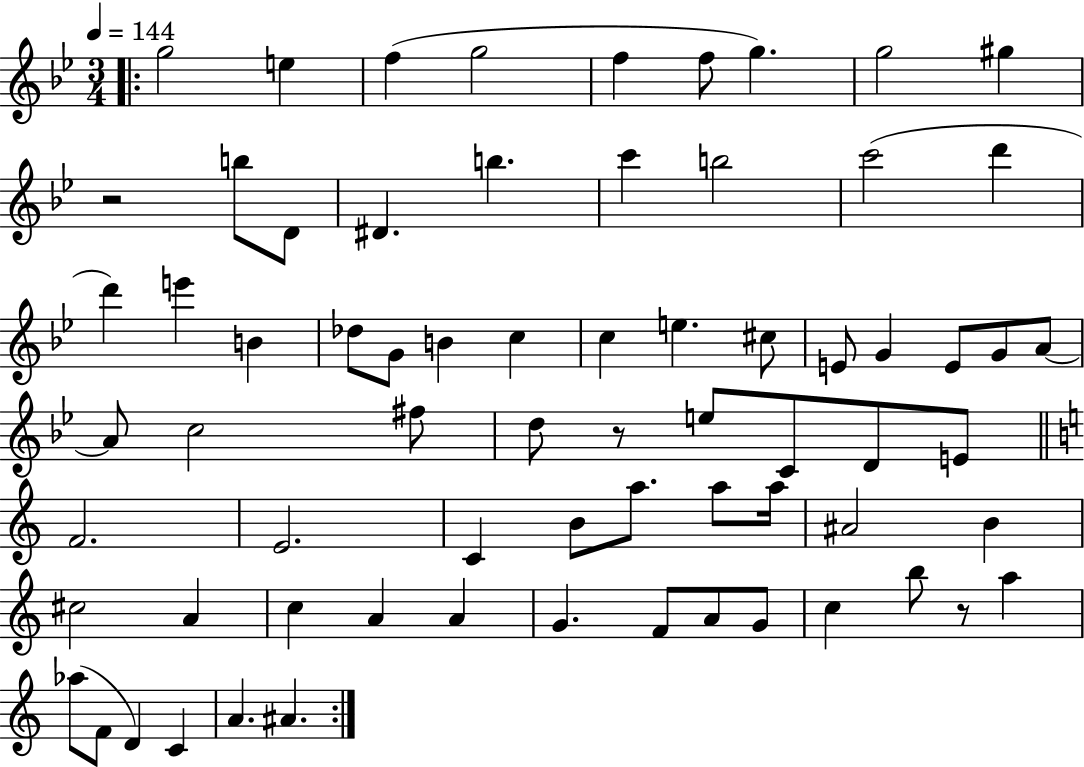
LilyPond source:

{
  \clef treble
  \numericTimeSignature
  \time 3/4
  \key bes \major
  \tempo 4 = 144
  \repeat volta 2 { \bar ".|:" g''2 e''4 | f''4( g''2 | f''4 f''8 g''4.) | g''2 gis''4 | \break r2 b''8 d'8 | dis'4. b''4. | c'''4 b''2 | c'''2( d'''4 | \break d'''4) e'''4 b'4 | des''8 g'8 b'4 c''4 | c''4 e''4. cis''8 | e'8 g'4 e'8 g'8 a'8~ | \break a'8 c''2 fis''8 | d''8 r8 e''8 c'8 d'8 e'8 | \bar "||" \break \key c \major f'2. | e'2. | c'4 b'8 a''8. a''8 a''16 | ais'2 b'4 | \break cis''2 a'4 | c''4 a'4 a'4 | g'4. f'8 a'8 g'8 | c''4 b''8 r8 a''4 | \break aes''8( f'8 d'4) c'4 | a'4. ais'4. | }
}